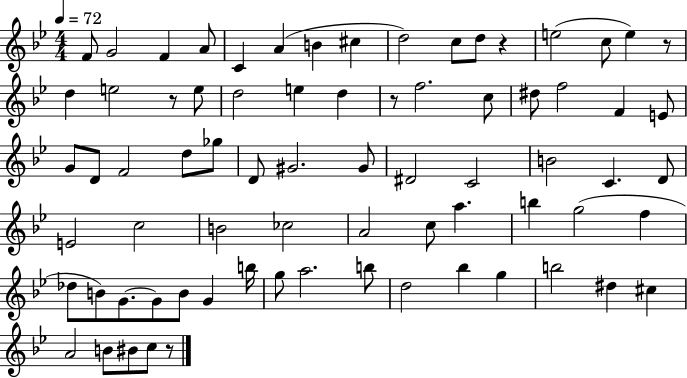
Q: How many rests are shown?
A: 5